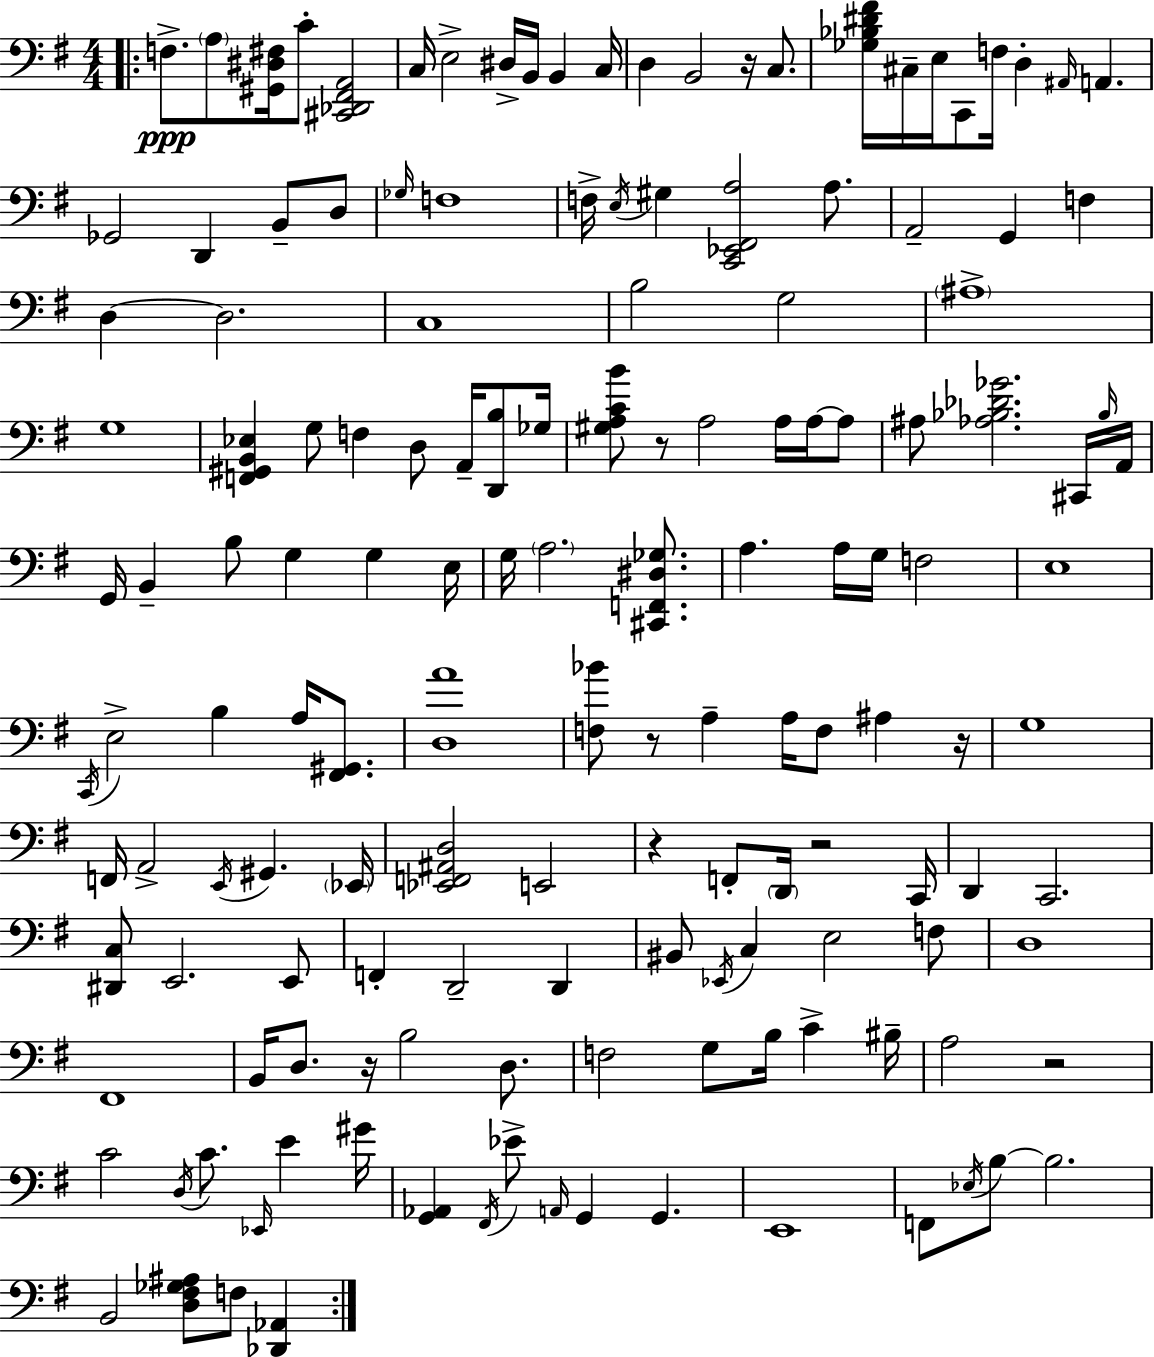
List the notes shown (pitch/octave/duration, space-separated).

F3/e. A3/e [G#2,D#3,F#3]/s C4/e [C#2,Db2,F#2,A2]/h C3/s E3/h D#3/s B2/s B2/q C3/s D3/q B2/h R/s C3/e. [Gb3,Bb3,D#4,F#4]/s C#3/s E3/s C2/e F3/s D3/q {A#2/s} A2/q. Gb2/h D2/q B2/e D3/e {Gb3/s} F3/w F3/s {E3/s} G#3/q [C2,Eb2,F#2,A3]/h A3/e. A2/h G2/q F3/q D3/q D3/h. C3/w B3/h G3/h A#3/w G3/w [F2,G#2,B2,Eb3]/q G3/e F3/q D3/e A2/s [D2,B3]/e Gb3/s [G#3,A3,C4,B4]/e R/e A3/h A3/s A3/s A3/e A#3/e [Ab3,Bb3,Db4,Gb4]/h. C#2/s {Bb3/s} A2/s G2/s B2/q B3/e G3/q G3/q E3/s G3/s A3/h. [C#2,F2,D#3,Gb3]/e. A3/q. A3/s G3/s F3/h E3/w {C2/s} E3/h B3/q A3/s [F#2,G#2]/e. [D3,A4]/w [F3,Bb4]/e R/e A3/q A3/s F3/e A#3/q R/s G3/w F2/s A2/h {E2/s} G#2/q. Eb2/s [Eb2,F2,A#2,D3]/h E2/h R/q F2/e D2/s R/h C2/s D2/q C2/h. [D#2,C3]/e E2/h. E2/e F2/q D2/h D2/q B#2/e {Eb2/s} C3/q E3/h F3/e D3/w F#2/w B2/s D3/e. R/s B3/h D3/e. F3/h G3/e B3/s C4/q B#3/s A3/h R/h C4/h {D3/s} C4/e. {Eb2/s} E4/q G#4/s [G2,Ab2]/q {F#2/s} Eb4/e {A2/s} G2/q G2/q. E2/w F2/e {Eb3/s} B3/e B3/h. B2/h [D3,F#3,Gb3,A#3]/e F3/e [Db2,Ab2]/q